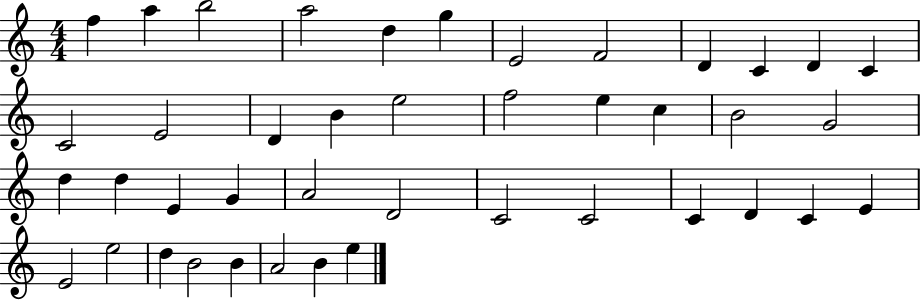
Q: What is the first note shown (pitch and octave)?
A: F5